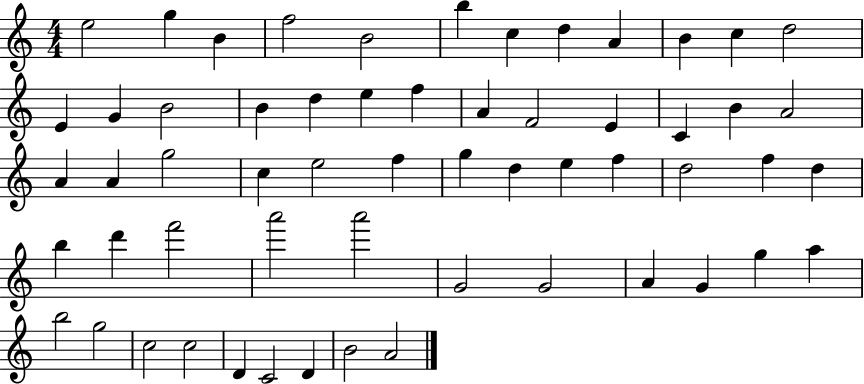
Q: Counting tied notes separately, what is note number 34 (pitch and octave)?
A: E5